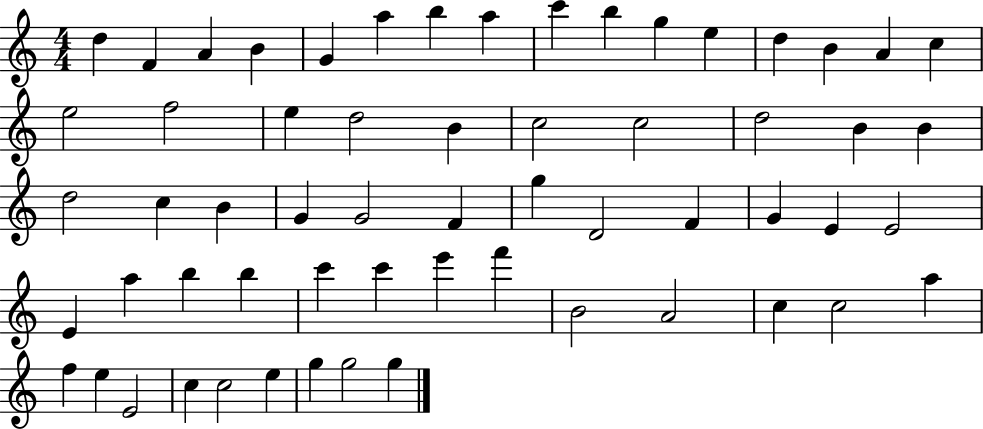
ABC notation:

X:1
T:
M:4/4
L:1/8
K:C
d2 F2 A2 B2 | G2 a2 b2 a2 | c'2 b2 g2 e2 | d2 B2 A2 c2 |
e4 f4 | e2 d4 B2 | c4 c4 | d4 B2 B2 |
d4 c2 B2 | G2 G4 F2 | g2 D4 F2 | G2 E2 E4 |
E2 a2 b2 b2 | c'2 c'2 e'2 f'2 | B4 A4 | c2 c4 a2 |
f2 e2 E4 | c2 c4 e2 | g2 g4 g2 |]